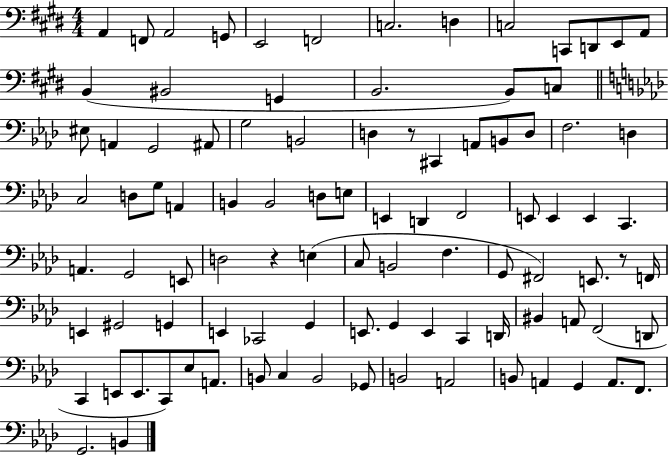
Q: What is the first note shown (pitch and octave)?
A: A2